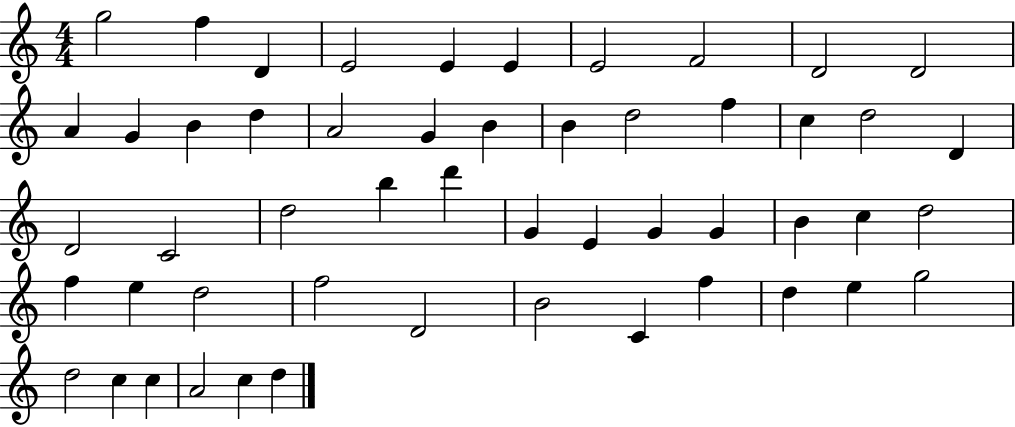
{
  \clef treble
  \numericTimeSignature
  \time 4/4
  \key c \major
  g''2 f''4 d'4 | e'2 e'4 e'4 | e'2 f'2 | d'2 d'2 | \break a'4 g'4 b'4 d''4 | a'2 g'4 b'4 | b'4 d''2 f''4 | c''4 d''2 d'4 | \break d'2 c'2 | d''2 b''4 d'''4 | g'4 e'4 g'4 g'4 | b'4 c''4 d''2 | \break f''4 e''4 d''2 | f''2 d'2 | b'2 c'4 f''4 | d''4 e''4 g''2 | \break d''2 c''4 c''4 | a'2 c''4 d''4 | \bar "|."
}